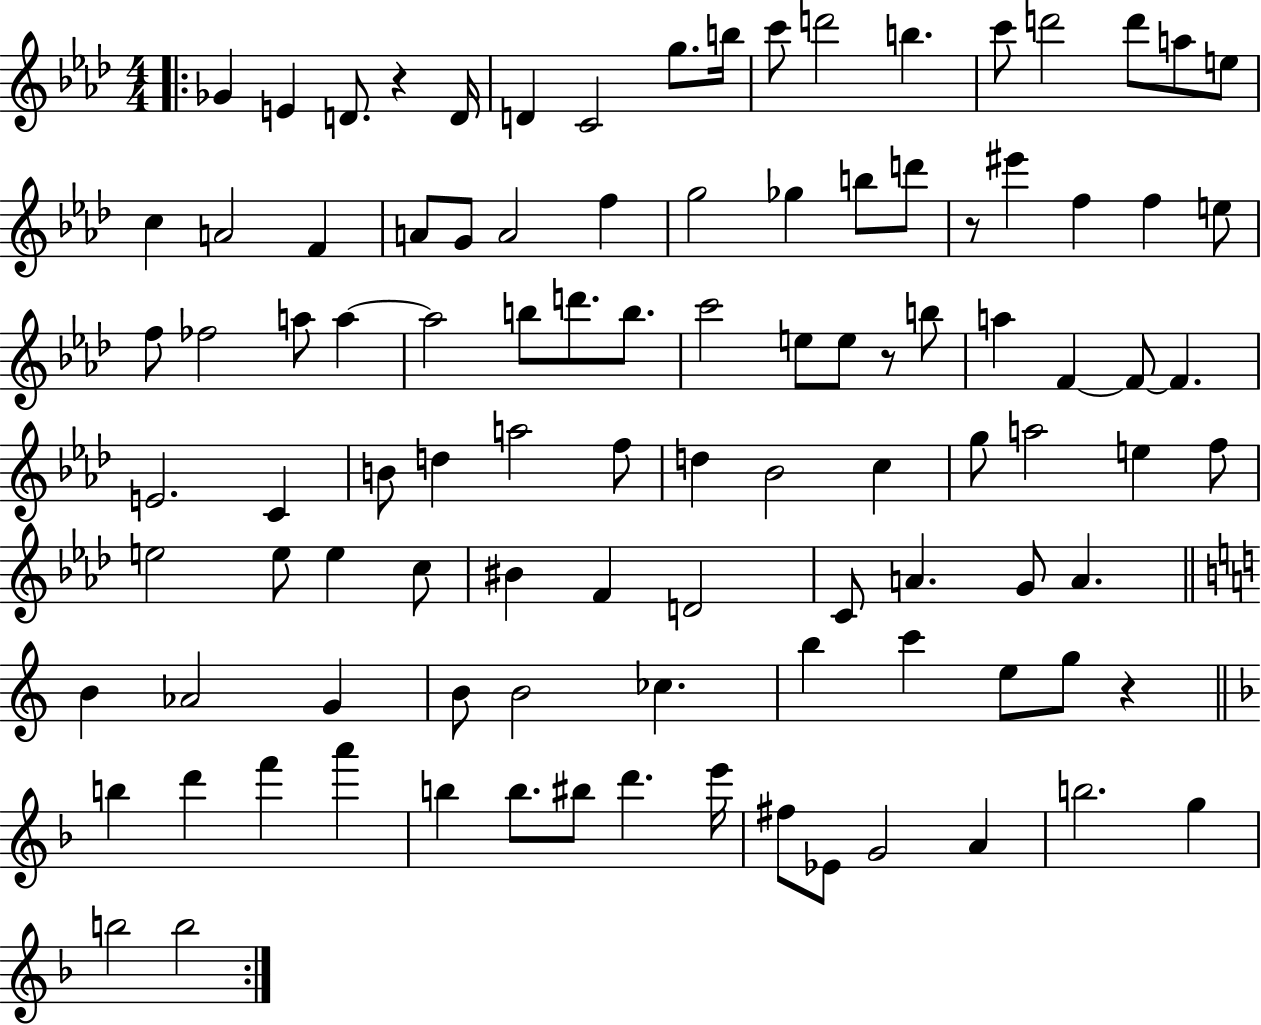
X:1
T:
M:4/4
L:1/8
K:Ab
|: _G2 =E2 =D3/2 z2 =D/2 | =D2 C4 g3/2 =b/2 | c' =d'4 =b3 | c' =d'4 =d' =a =e |
c2 =A4 F2 | =A G =A4 f2 | g4 _g2 =b =d' | z ^e'2 f2 f2 =e |
f _f4 =a =a2- | =a4 =b =d'3/2 =b3/2 | c'4 =e =e z =b | =a2 F2- F- F3 |
=E6 C2 | =B =d2 =a4 f | =d2 B4 c2 | g =a4 =e2 f |
=e4 =e =e2 c | ^B2 F2 =D4 | C =A3 G =A3 ||
K:C
B2 _A4 G2 | B B4 _c3 | b2 c'2 e g z2 ||
K:F
=b2 d'2 f'2 a'2 | =b2 =b3/2 ^b d'3 e'/2 | ^f _E G4 A2 | =b6 g2 |
=b4 =b4 :|